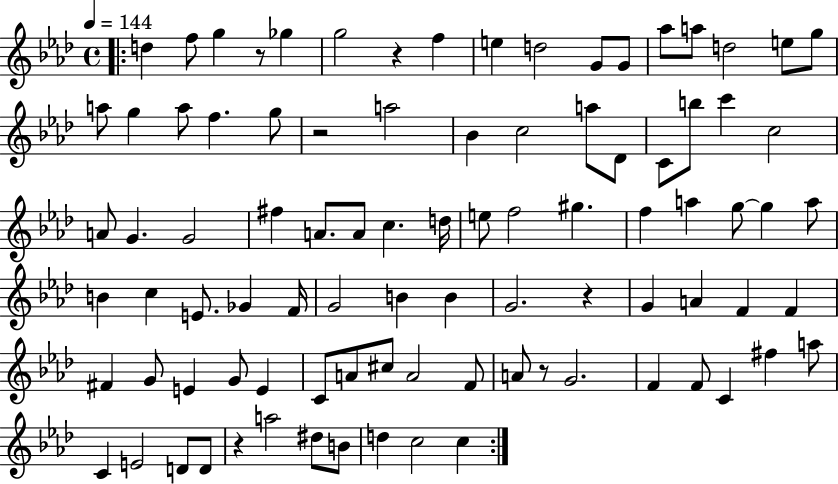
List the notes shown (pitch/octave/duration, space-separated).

D5/q F5/e G5/q R/e Gb5/q G5/h R/q F5/q E5/q D5/h G4/e G4/e Ab5/e A5/e D5/h E5/e G5/e A5/e G5/q A5/e F5/q. G5/e R/h A5/h Bb4/q C5/h A5/e Db4/e C4/e B5/e C6/q C5/h A4/e G4/q. G4/h F#5/q A4/e. A4/e C5/q. D5/s E5/e F5/h G#5/q. F5/q A5/q G5/e G5/q A5/e B4/q C5/q E4/e. Gb4/q F4/s G4/h B4/q B4/q G4/h. R/q G4/q A4/q F4/q F4/q F#4/q G4/e E4/q G4/e E4/q C4/e A4/e C#5/e A4/h F4/e A4/e R/e G4/h. F4/q F4/e C4/q F#5/q A5/e C4/q E4/h D4/e D4/e R/q A5/h D#5/e B4/e D5/q C5/h C5/q